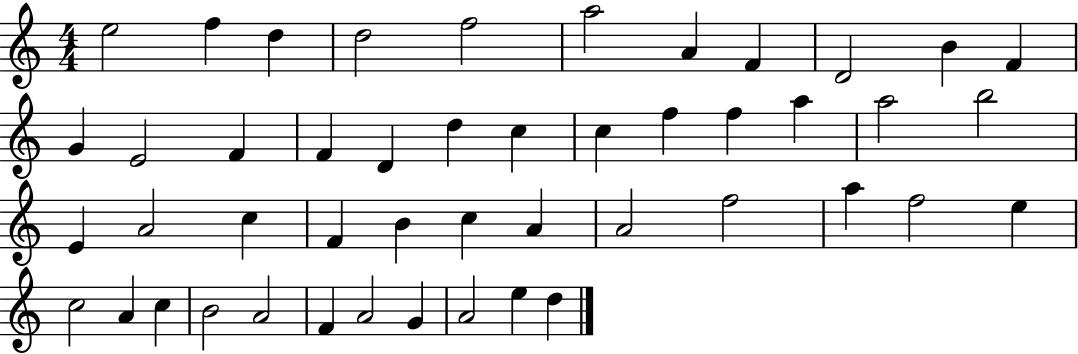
E5/h F5/q D5/q D5/h F5/h A5/h A4/q F4/q D4/h B4/q F4/q G4/q E4/h F4/q F4/q D4/q D5/q C5/q C5/q F5/q F5/q A5/q A5/h B5/h E4/q A4/h C5/q F4/q B4/q C5/q A4/q A4/h F5/h A5/q F5/h E5/q C5/h A4/q C5/q B4/h A4/h F4/q A4/h G4/q A4/h E5/q D5/q